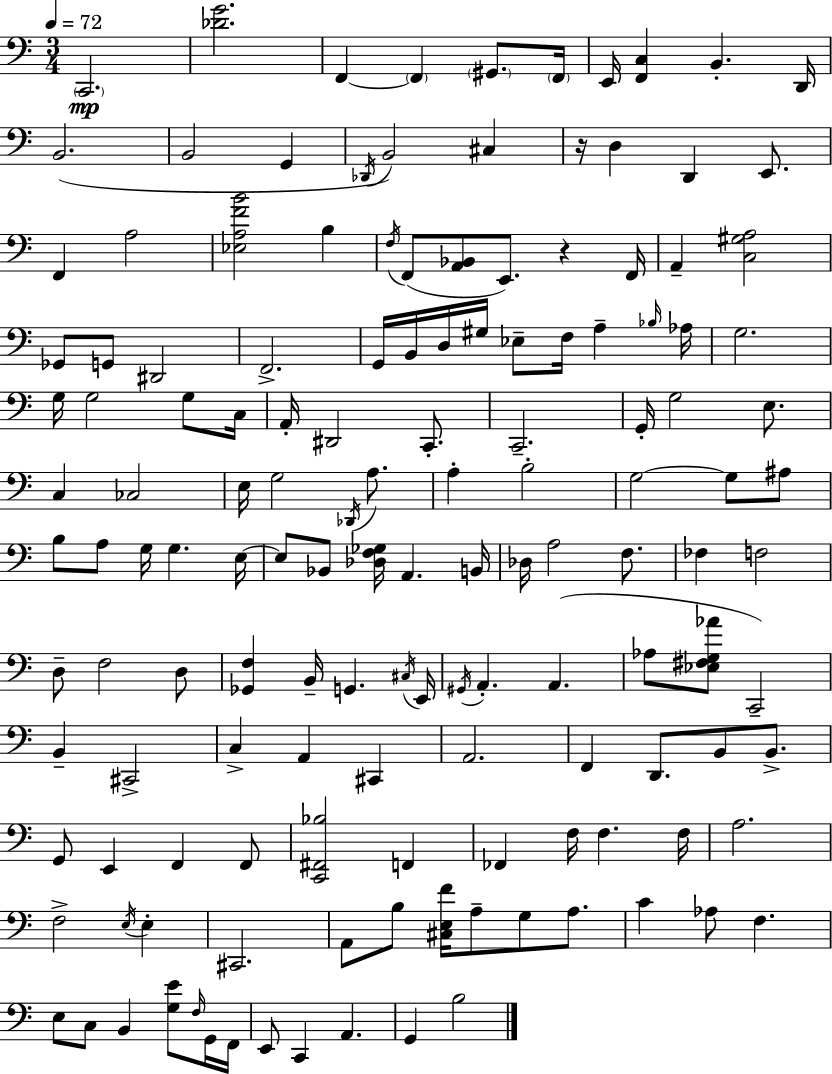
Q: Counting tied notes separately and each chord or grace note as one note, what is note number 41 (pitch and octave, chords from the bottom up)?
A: A3